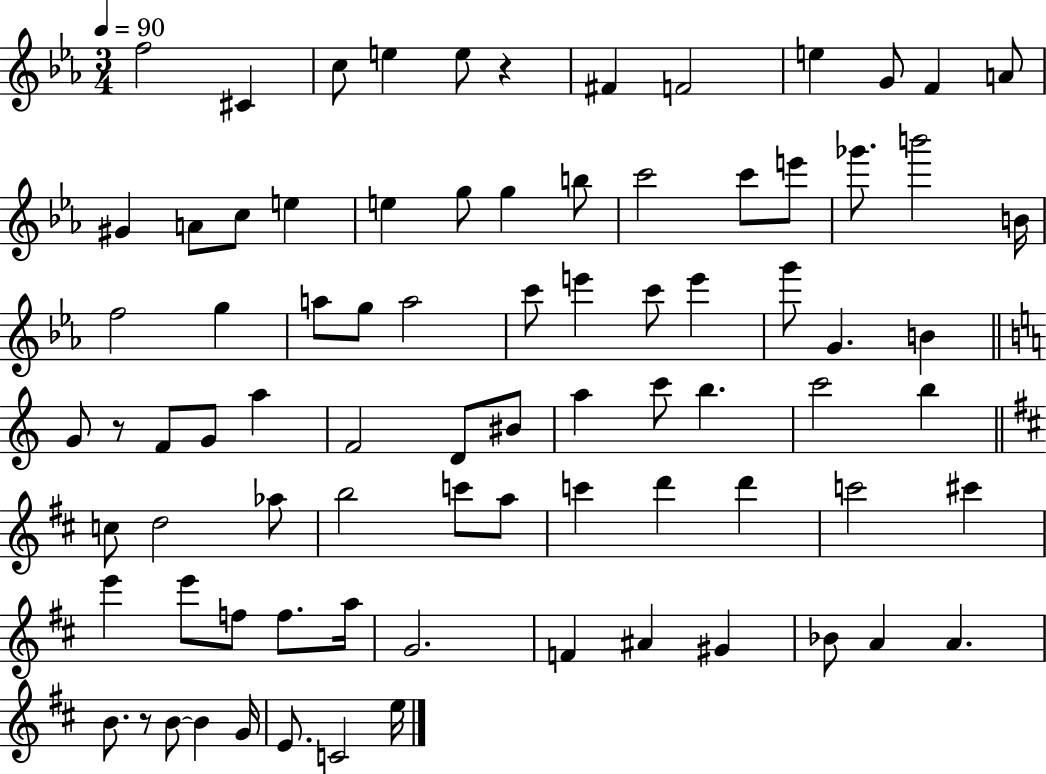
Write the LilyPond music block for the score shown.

{
  \clef treble
  \numericTimeSignature
  \time 3/4
  \key ees \major
  \tempo 4 = 90
  f''2 cis'4 | c''8 e''4 e''8 r4 | fis'4 f'2 | e''4 g'8 f'4 a'8 | \break gis'4 a'8 c''8 e''4 | e''4 g''8 g''4 b''8 | c'''2 c'''8 e'''8 | ges'''8. b'''2 b'16 | \break f''2 g''4 | a''8 g''8 a''2 | c'''8 e'''4 c'''8 e'''4 | g'''8 g'4. b'4 | \break \bar "||" \break \key c \major g'8 r8 f'8 g'8 a''4 | f'2 d'8 bis'8 | a''4 c'''8 b''4. | c'''2 b''4 | \break \bar "||" \break \key d \major c''8 d''2 aes''8 | b''2 c'''8 a''8 | c'''4 d'''4 d'''4 | c'''2 cis'''4 | \break e'''4 e'''8 f''8 f''8. a''16 | g'2. | f'4 ais'4 gis'4 | bes'8 a'4 a'4. | \break b'8. r8 b'8~ b'4 g'16 | e'8. c'2 e''16 | \bar "|."
}